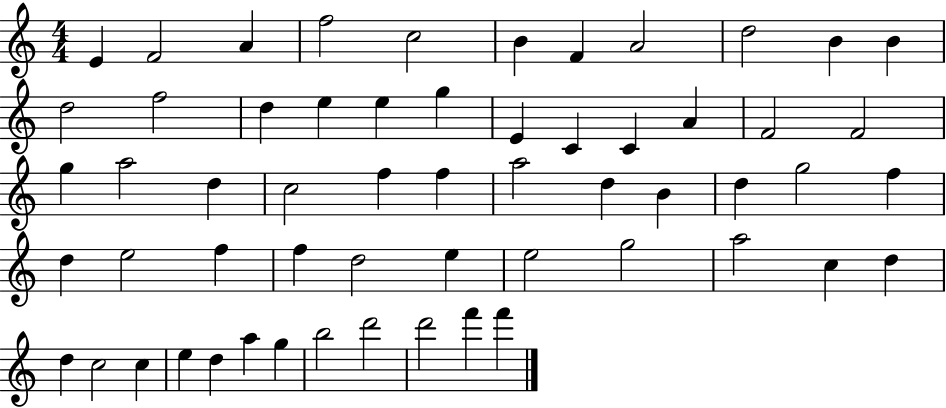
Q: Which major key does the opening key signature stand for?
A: C major